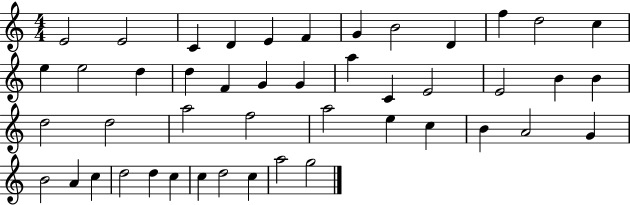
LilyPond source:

{
  \clef treble
  \numericTimeSignature
  \time 4/4
  \key c \major
  e'2 e'2 | c'4 d'4 e'4 f'4 | g'4 b'2 d'4 | f''4 d''2 c''4 | \break e''4 e''2 d''4 | d''4 f'4 g'4 g'4 | a''4 c'4 e'2 | e'2 b'4 b'4 | \break d''2 d''2 | a''2 f''2 | a''2 e''4 c''4 | b'4 a'2 g'4 | \break b'2 a'4 c''4 | d''2 d''4 c''4 | c''4 d''2 c''4 | a''2 g''2 | \break \bar "|."
}